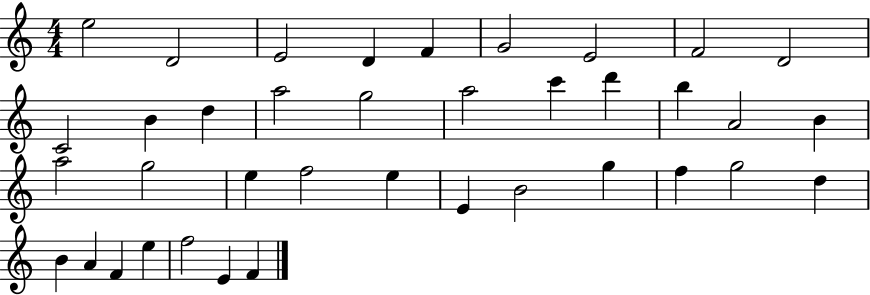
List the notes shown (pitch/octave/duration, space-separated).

E5/h D4/h E4/h D4/q F4/q G4/h E4/h F4/h D4/h C4/h B4/q D5/q A5/h G5/h A5/h C6/q D6/q B5/q A4/h B4/q A5/h G5/h E5/q F5/h E5/q E4/q B4/h G5/q F5/q G5/h D5/q B4/q A4/q F4/q E5/q F5/h E4/q F4/q